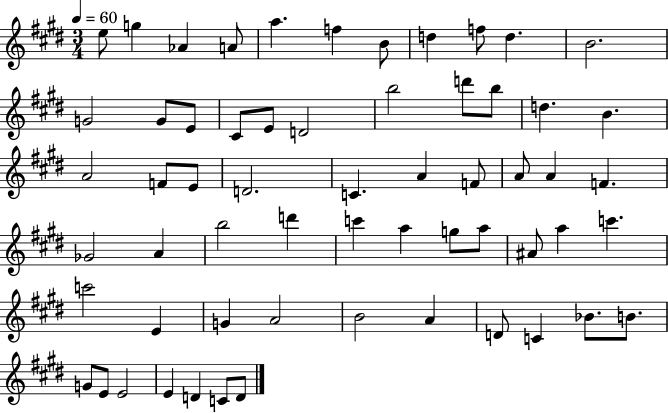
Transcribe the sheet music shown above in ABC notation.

X:1
T:
M:3/4
L:1/8
Q:1/4=60
K:E
e =g2 _A2 =A | a3 =f2 B | =d2 =f =d3 | B6 |
=G4 =G E | C E =D4 | b4 =d' b | =d3 B3 |
A4 =F E | =D6 | =C3 A2 =F | A A2 =F3 |
_G4 A2 | b4 =d'2 | =c'2 a2 =g a | ^A =a2 =c'3 |
=c'4 E2 | =G2 A4 | B4 A2 | =D =C2 _B3/2 =B3/2 |
=G E E4 | E2 =D2 =C =D |]